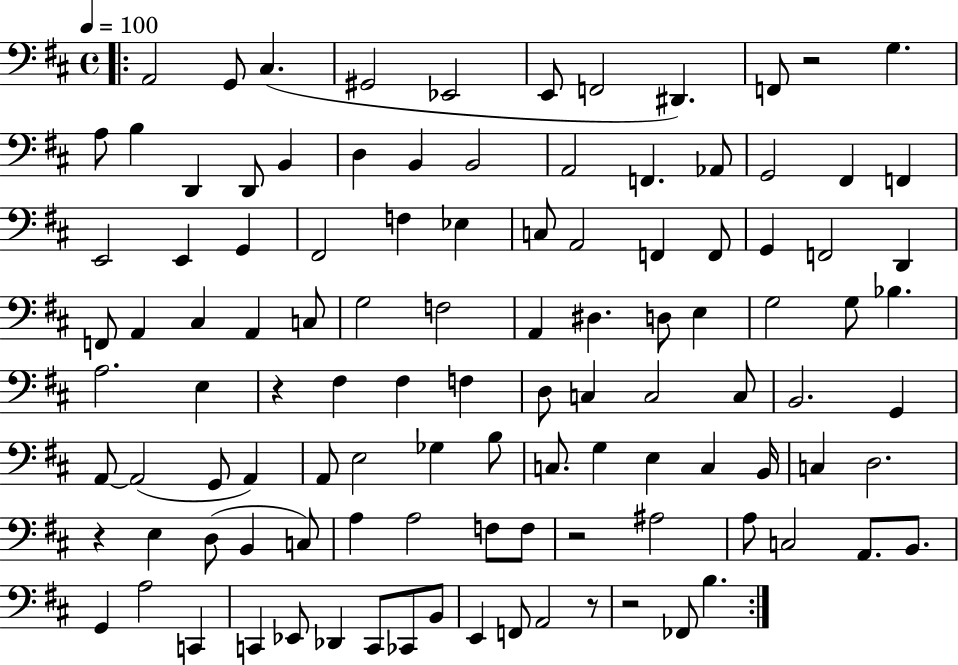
A2/h G2/e C#3/q. G#2/h Eb2/h E2/e F2/h D#2/q. F2/e R/h G3/q. A3/e B3/q D2/q D2/e B2/q D3/q B2/q B2/h A2/h F2/q. Ab2/e G2/h F#2/q F2/q E2/h E2/q G2/q F#2/h F3/q Eb3/q C3/e A2/h F2/q F2/e G2/q F2/h D2/q F2/e A2/q C#3/q A2/q C3/e G3/h F3/h A2/q D#3/q. D3/e E3/q G3/h G3/e Bb3/q. A3/h. E3/q R/q F#3/q F#3/q F3/q D3/e C3/q C3/h C3/e B2/h. G2/q A2/e A2/h G2/e A2/q A2/e E3/h Gb3/q B3/e C3/e. G3/q E3/q C3/q B2/s C3/q D3/h. R/q E3/q D3/e B2/q C3/e A3/q A3/h F3/e F3/e R/h A#3/h A3/e C3/h A2/e. B2/e. G2/q A3/h C2/q C2/q Eb2/e Db2/q C2/e Cb2/e B2/e E2/q F2/e A2/h R/e R/h Fb2/e B3/q.